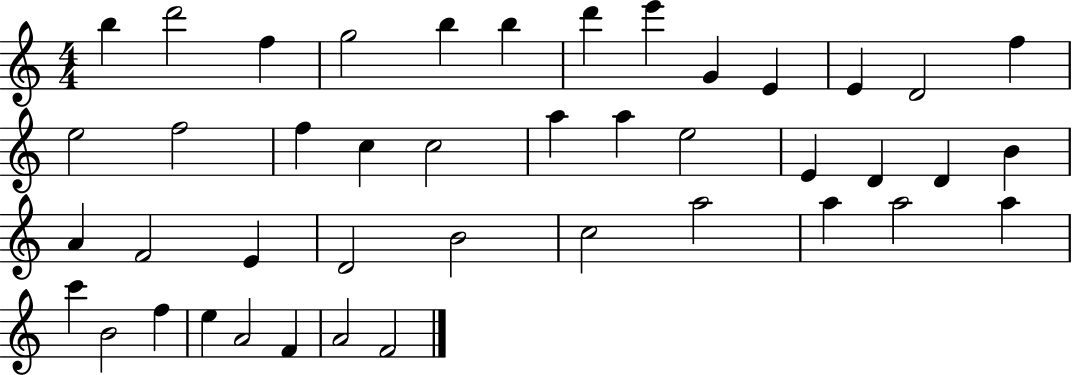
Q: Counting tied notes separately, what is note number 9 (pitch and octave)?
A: G4